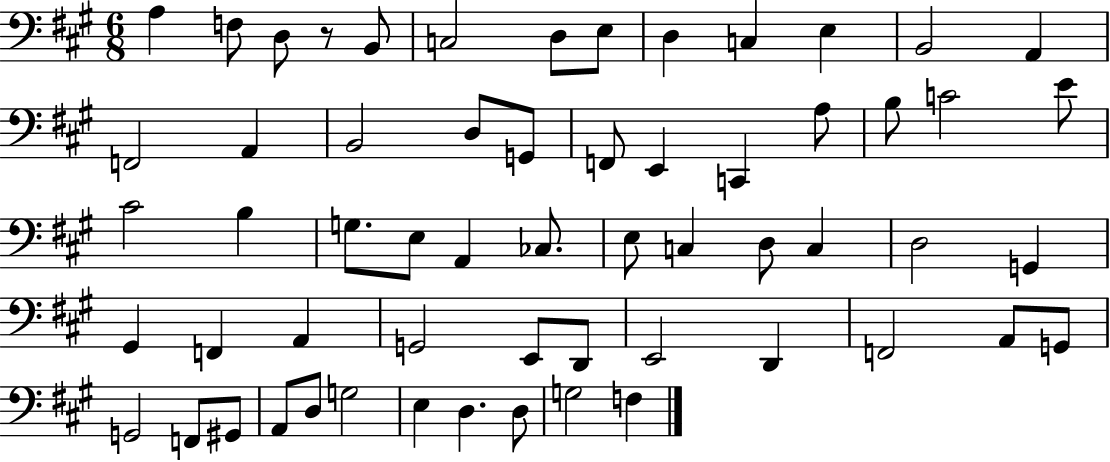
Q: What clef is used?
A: bass